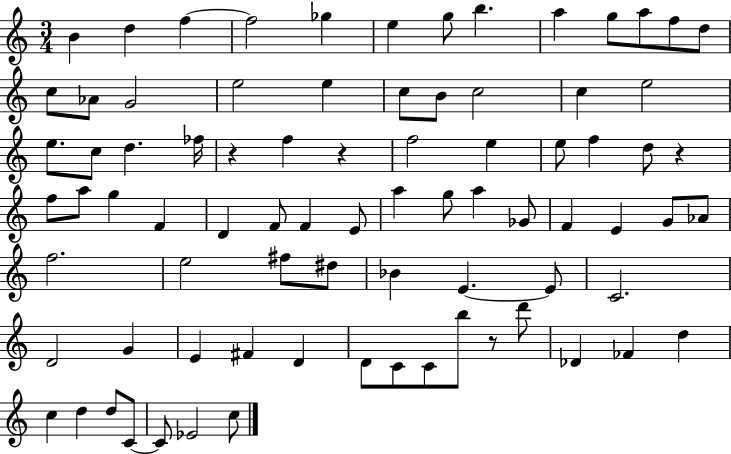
X:1
T:
M:3/4
L:1/8
K:C
B2 d2 f2- | f4 _g2 | e2 g b3 | a2 g a f d |
c _A G4 | e4 e2 | c B c4 | c2 e4 |
e3/2 c d3 _f/2 | z2 f2 z2 | f4 e2 | e f2 d z2 |
f a g2 F2 | D2 F F2 E | a2 g a2 _G | F2 E2 G _A |
f6 | e4 ^f ^d | _B2 E3- E | C6 |
D4 G2 | E2 ^F2 D2 | D C C b z d' | _D2 _F2 =d2 |
c2 d2 d C- | C _E4 c |]